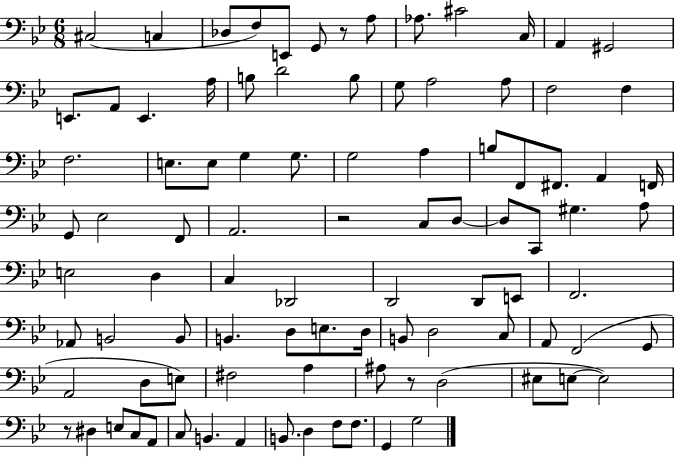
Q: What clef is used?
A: bass